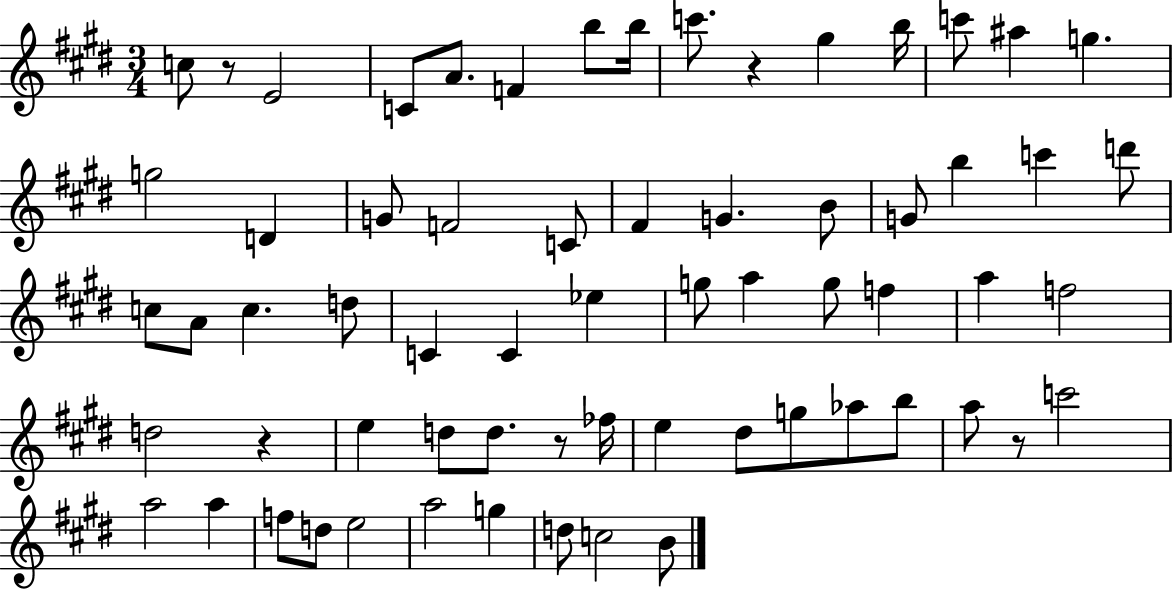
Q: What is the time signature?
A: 3/4